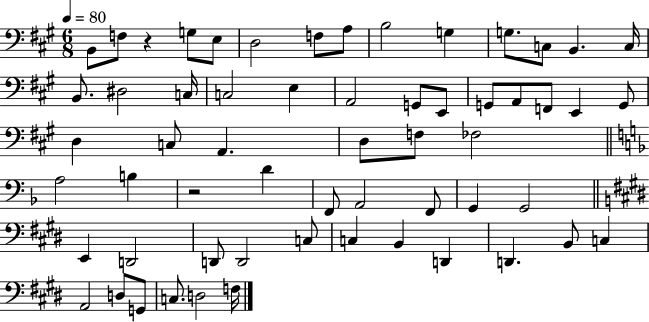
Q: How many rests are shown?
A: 2